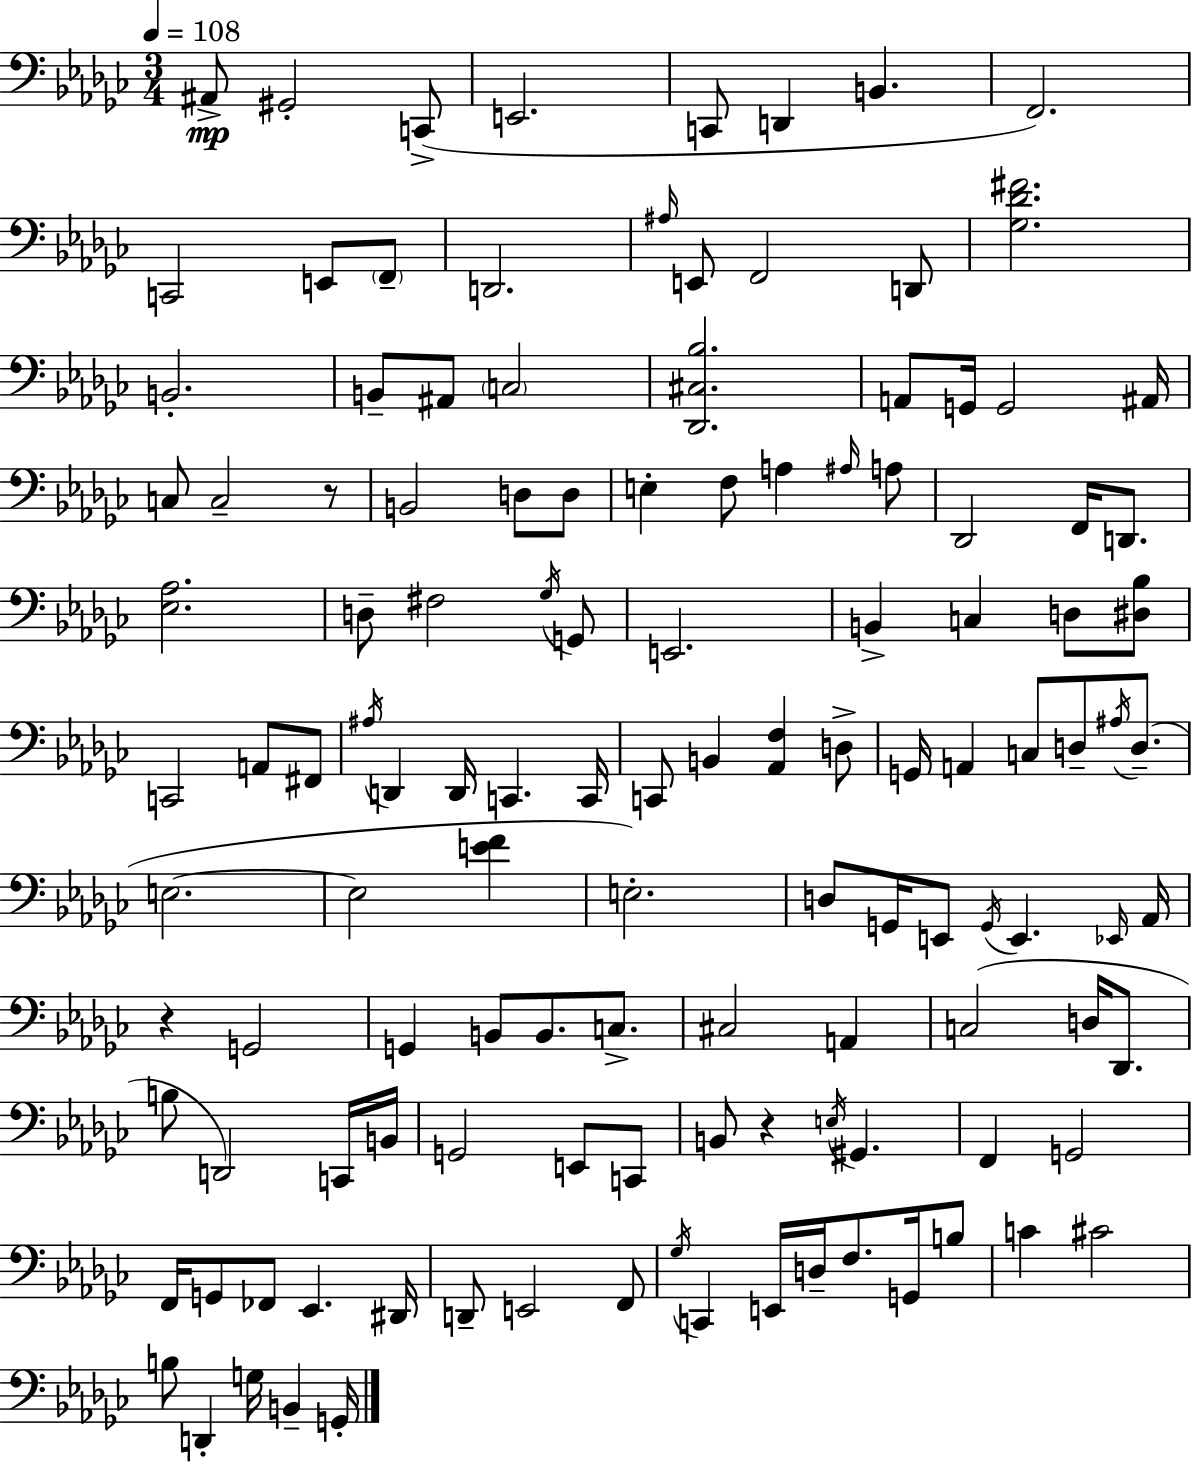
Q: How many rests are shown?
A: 3